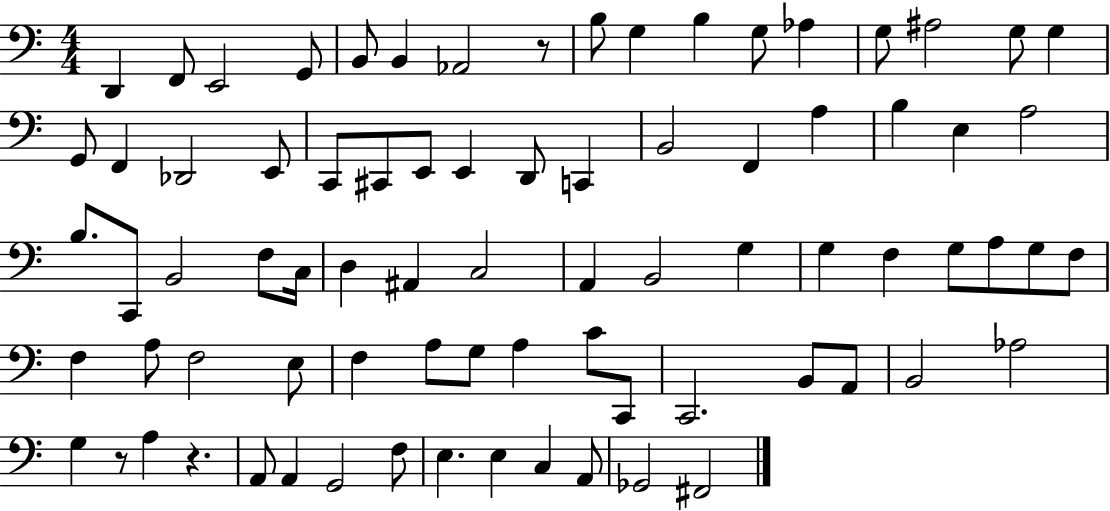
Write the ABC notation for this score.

X:1
T:
M:4/4
L:1/8
K:C clef=bass
D,,2 F,, E,,4 G,, | B,, B,,2 _A,,4 z | B, G,2 B,2 G, _A,2 | G, ^A,4 G, G,2 |
G,, F,,2 _D,,4 E,, | C,, ^C,, E,, E,,2 D,, =C,,2 | B,,4 F,,2 A,2 | B,2 E,2 A,4 |
B,3/2 C,, B,,4 F, C,/2 | D,2 ^A,,2 C,4 | A,,2 B,,4 G,2 | G,2 F,2 G, A, G, F, |
F,2 A, F,4 E, | F,2 A, G, A,2 C C,, | C,,6 B,, A,, | B,,4 _A,4 |
G,2 z A,2 z3 | A,, A,,2 G,,4 F, | E,3 E,2 C,2 A,, | _G,,4 ^F,,4 |]